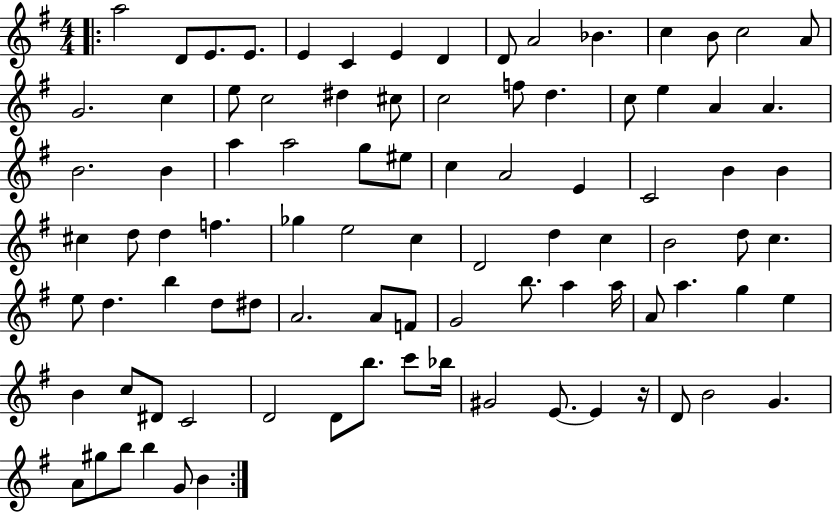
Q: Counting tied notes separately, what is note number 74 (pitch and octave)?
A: D4